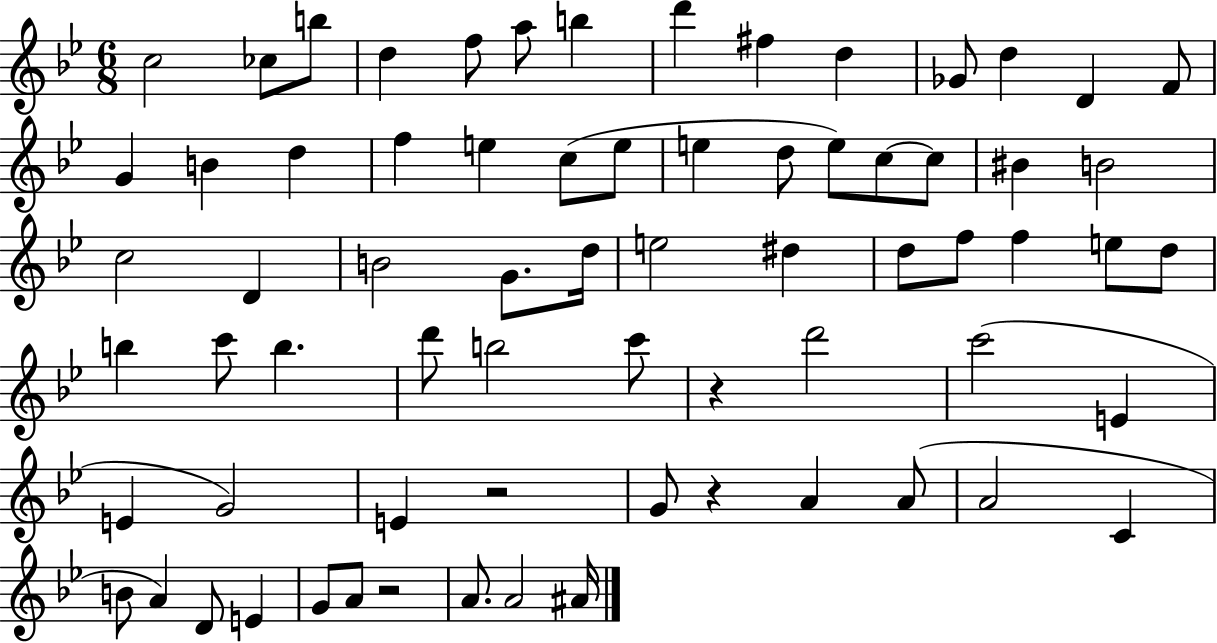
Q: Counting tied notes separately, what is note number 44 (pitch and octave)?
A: D6